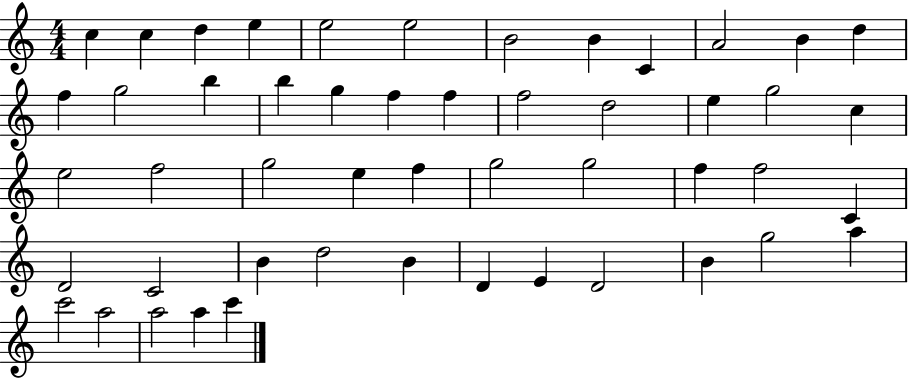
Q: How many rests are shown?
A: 0